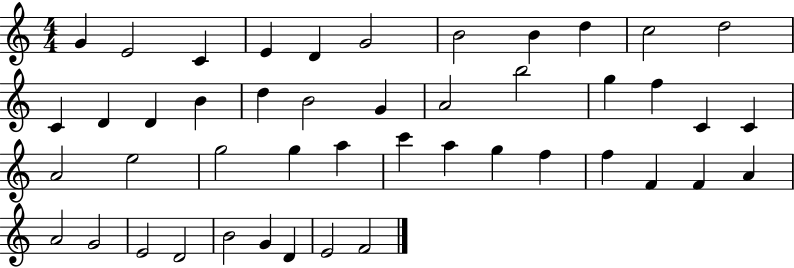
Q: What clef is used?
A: treble